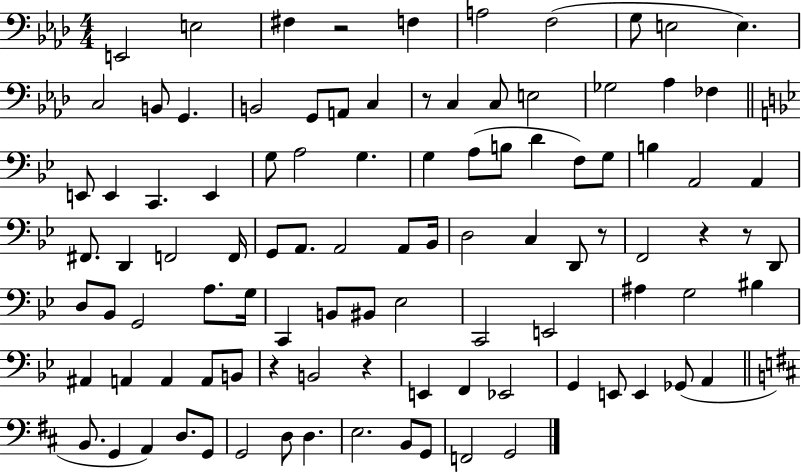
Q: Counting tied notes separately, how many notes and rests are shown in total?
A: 100